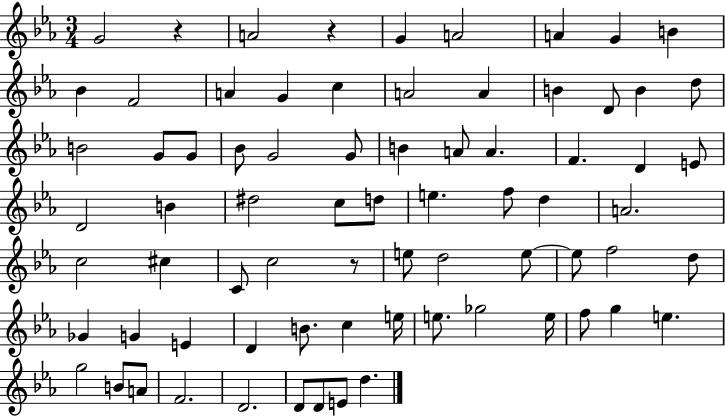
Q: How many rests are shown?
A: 3